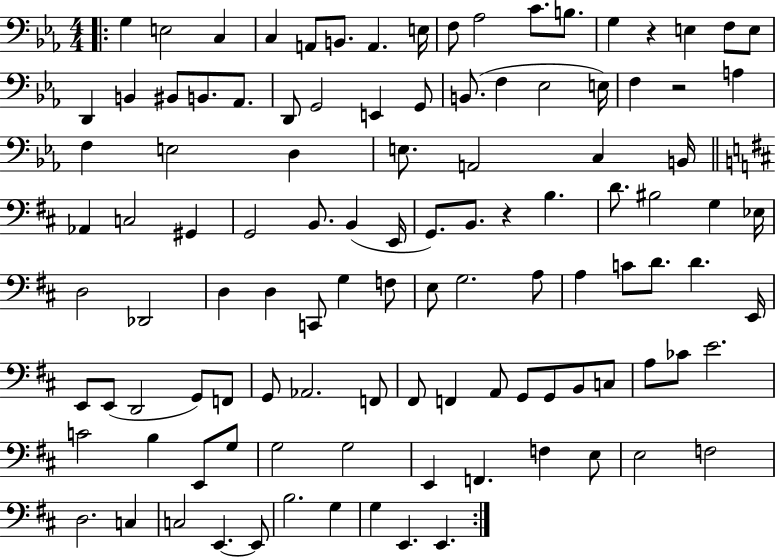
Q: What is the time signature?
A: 4/4